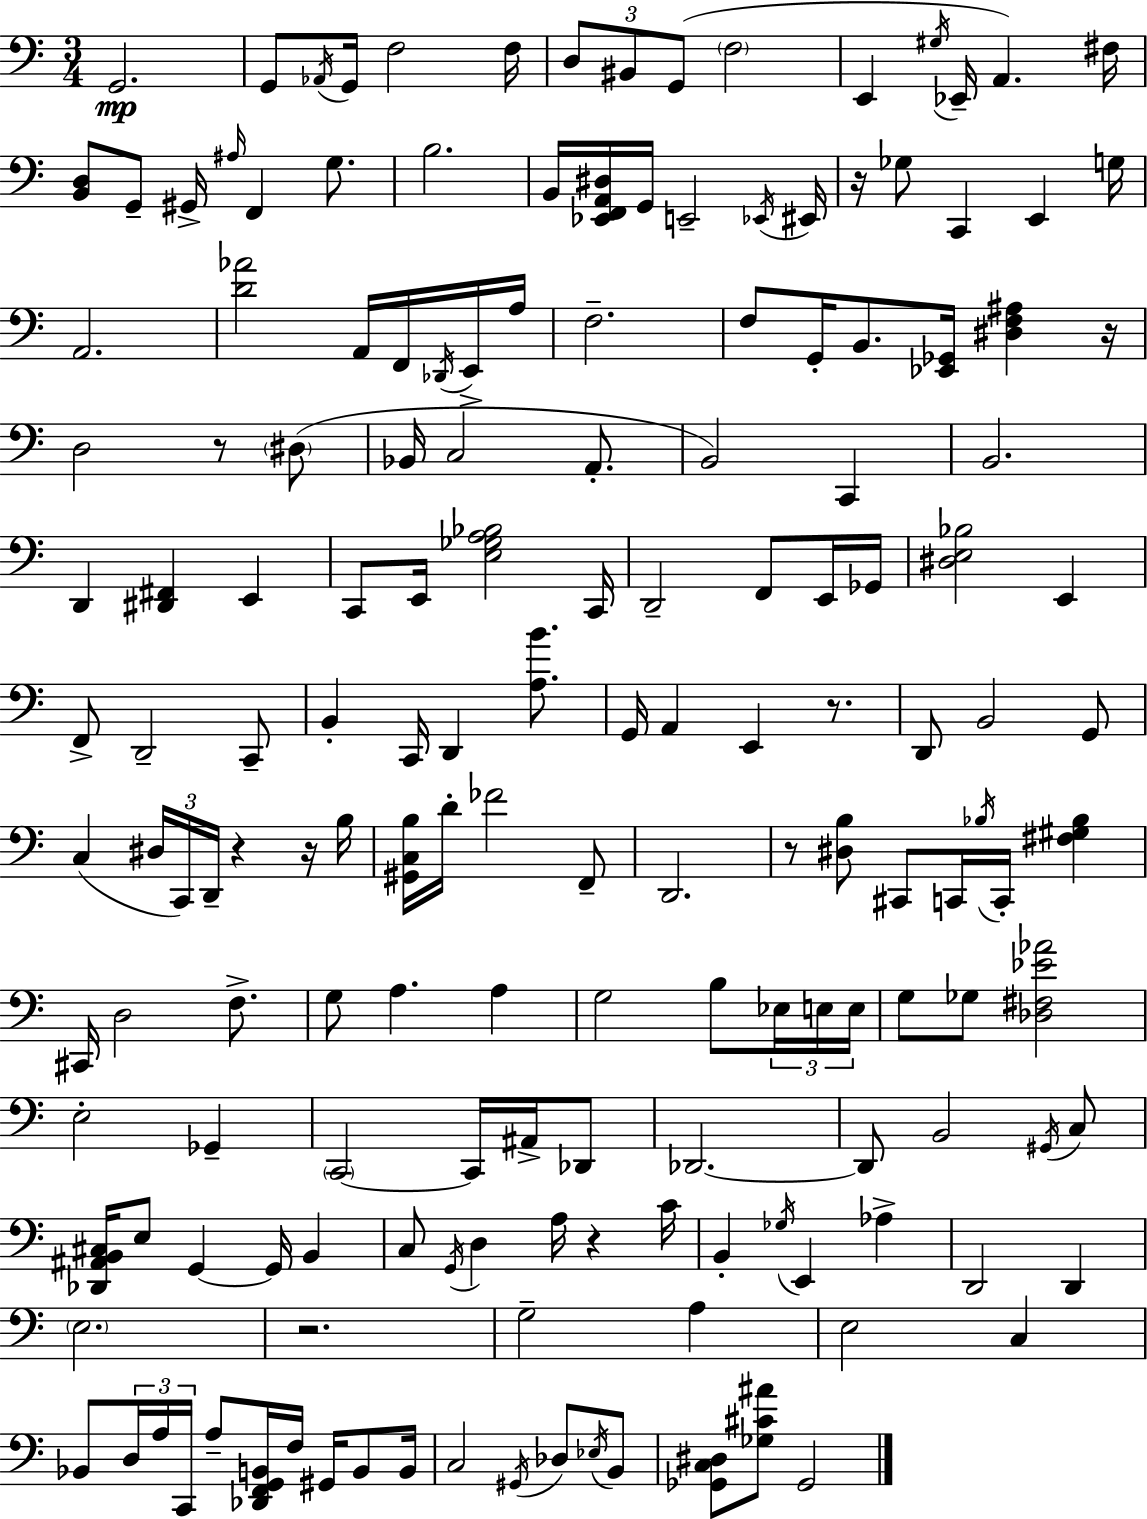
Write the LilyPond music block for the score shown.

{
  \clef bass
  \numericTimeSignature
  \time 3/4
  \key c \major
  g,2.\mp | g,8 \acciaccatura { aes,16 } g,16 f2 f16 | \tuplet 3/2 { d8 bis,8 g,8( } \parenthesize f2 | e,4 \acciaccatura { gis16 } ees,16-- a,4.) fis16 | \break <b, d>8 g,8-- gis,16-> \grace { ais16 } f,4 g8. | b2. | b,16 <ees, f, a, dis>16 g,16 e,2-- \acciaccatura { ees,16 } eis,16 | r16 ges8 c,4 e,4 g16 | \break a,2. | <d' aes'>2 a,16 f,16 \acciaccatura { des,16 } e,16-> a16 | f2.-- | f8 g,16-. b,8. <ees, ges,>16 <dis f ais>4 r16 | \break d2 r8 \parenthesize dis8( | bes,16 c2 a,8.-. | b,2) c,4 | b,2. | \break d,4 <dis, fis,>4 e,4 | c,8 e,16 <e ges a bes>2 c,16 | d,2-- f,8 e,16 ges,16 | <dis e bes>2 e,4 | \break f,8-> d,2-- c,8-- | b,4-. c,16 d,4 <a b'>8. | g,16 a,4 e,4 r8. | d,8 b,2 g,8 | \break c4( \tuplet 3/2 { dis16 c,16) d,16-- } r4 r16 b16 | <gis, c b>16 d'16-. fes'2 f,8-- | d,2. | r8 <dis b>8 cis,8 c,16 \acciaccatura { bes16 } c,16-. <fis gis bes>4 | \break cis,16 d2 f8.-> | g8 a4. a4 | g2 b8 \tuplet 3/2 { ees16 e16 e16 } | g8 ges8 <des fis ees' aes'>2 | \break e2-. ges,4-- | \parenthesize c,2~ c,16 ais,16-> des,8 | des,2.~ | des,8 b,2 \acciaccatura { gis,16 } c8 | \break <des, ais, b, cis>16 e8 g,4~ g,16 b,4 | c8 \acciaccatura { g,16 } d4 a16 r4 c'16 | b,4-. \acciaccatura { ges16 } e,4 aes4-> | d,2 d,4 | \break \parenthesize e2. | r2. | g2-- a4 | e2 c4 | \break bes,8 \tuplet 3/2 { d16 a16 c,16 } a8-- <des, f, g, b,>16 f16 gis,16 b,8 b,16 | c2 \acciaccatura { gis,16 } des8 \acciaccatura { ees16 } b,8 | <ges, c dis>8 <ges cis' ais'>8 ges,2 | \bar "|."
}